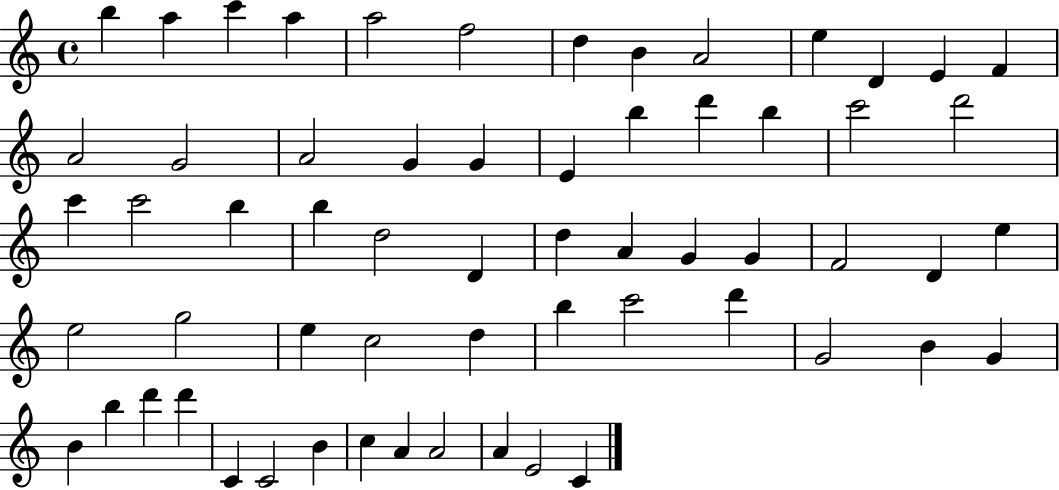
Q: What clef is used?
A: treble